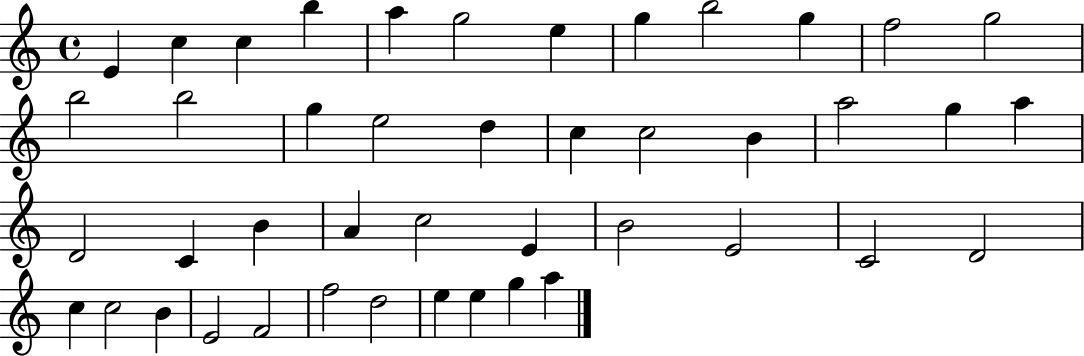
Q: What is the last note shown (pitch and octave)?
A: A5